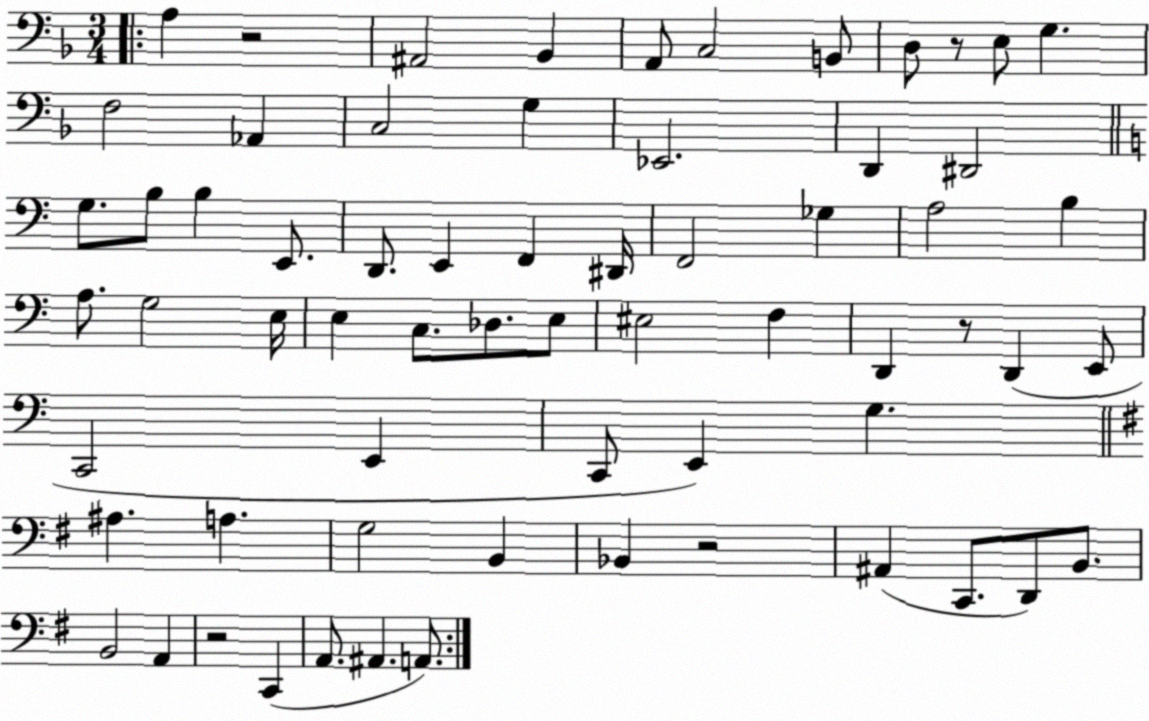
X:1
T:
M:3/4
L:1/8
K:F clef=bass
|: A,2 z4 | ^A,,4 B,,2 | A,, C,4 =B,, | D, z E, G,3 |
F,4 _A,,2 | C,4 G,2 | _E,,6 | D,,2 ^D,,4 ||
K:C clef=bass
G,3/2 B, B,2 E,,3/2 | D,,3/2 E,,2 F,,2 ^D,,/2 | F,,4 _G,2 | A,4 B,2 |
A,3/2 G,4 E,/2 | E,2 C,3/2 _D,3/2 E, | ^E,4 F,2 | D,,2 z (D,,2 E,, |
C,,4 E,,2 | C,, E,,2) G,3 ||
K:Em clef=bass
^A,3 =A,3 | G,4 B,,2 | _B,,2 z4 | (^A,,2 C,,3/2 D,,) B,,3/2 |
B,,4 A,,2 | z4 (C,,2 | A,,3/2 ^A,,3 =A,,3/2) :|